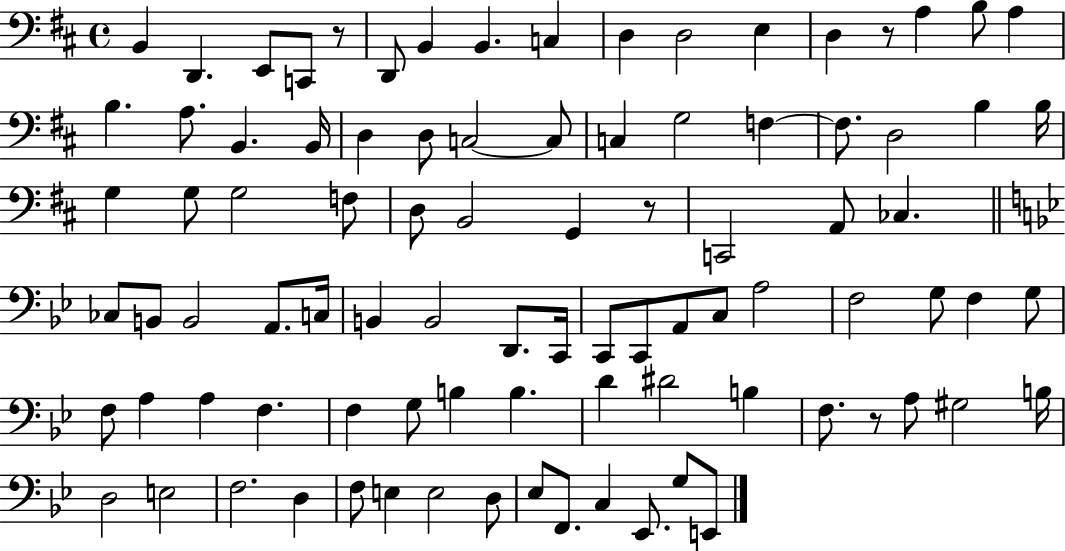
B2/q D2/q. E2/e C2/e R/e D2/e B2/q B2/q. C3/q D3/q D3/h E3/q D3/q R/e A3/q B3/e A3/q B3/q. A3/e. B2/q. B2/s D3/q D3/e C3/h C3/e C3/q G3/h F3/q F3/e. D3/h B3/q B3/s G3/q G3/e G3/h F3/e D3/e B2/h G2/q R/e C2/h A2/e Cb3/q. Cb3/e B2/e B2/h A2/e. C3/s B2/q B2/h D2/e. C2/s C2/e C2/e A2/e C3/e A3/h F3/h G3/e F3/q G3/e F3/e A3/q A3/q F3/q. F3/q G3/e B3/q B3/q. D4/q D#4/h B3/q F3/e. R/e A3/e G#3/h B3/s D3/h E3/h F3/h. D3/q F3/e E3/q E3/h D3/e Eb3/e F2/e. C3/q Eb2/e. G3/e E2/e